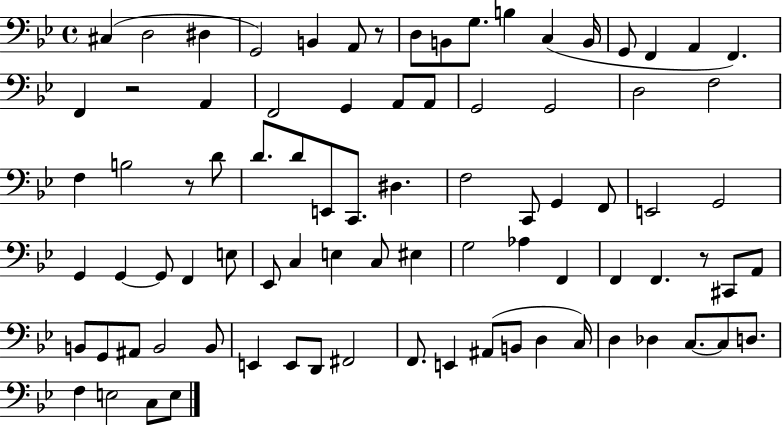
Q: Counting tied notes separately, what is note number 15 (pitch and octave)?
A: A2